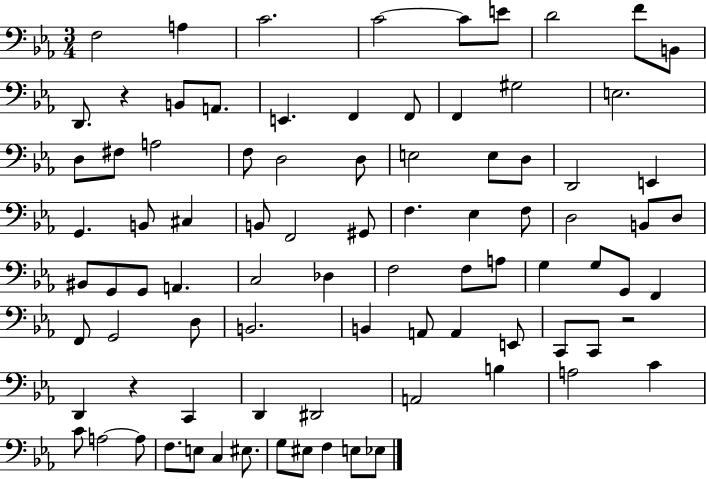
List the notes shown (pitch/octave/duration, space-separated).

F3/h A3/q C4/h. C4/h C4/e E4/e D4/h F4/e B2/e D2/e. R/q B2/e A2/e. E2/q. F2/q F2/e F2/q G#3/h E3/h. D3/e F#3/e A3/h F3/e D3/h D3/e E3/h E3/e D3/e D2/h E2/q G2/q. B2/e C#3/q B2/e F2/h G#2/e F3/q. Eb3/q F3/e D3/h B2/e D3/e B#2/e G2/e G2/e A2/q. C3/h Db3/q F3/h F3/e A3/e G3/q G3/e G2/e F2/q F2/e G2/h D3/e B2/h. B2/q A2/e A2/q E2/e C2/e C2/e R/h D2/q R/q C2/q D2/q D#2/h A2/h B3/q A3/h C4/q C4/e A3/h A3/e F3/e. E3/e C3/q E#3/e. G3/e E#3/e F3/q E3/e Eb3/e